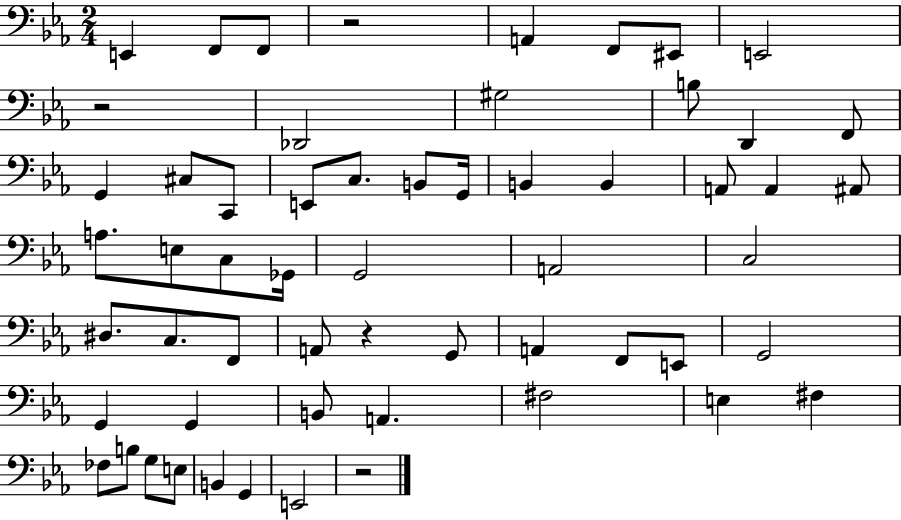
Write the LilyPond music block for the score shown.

{
  \clef bass
  \numericTimeSignature
  \time 2/4
  \key ees \major
  e,4 f,8 f,8 | r2 | a,4 f,8 eis,8 | e,2 | \break r2 | des,2 | gis2 | b8 d,4 f,8 | \break g,4 cis8 c,8 | e,8 c8. b,8 g,16 | b,4 b,4 | a,8 a,4 ais,8 | \break a8. e8 c8 ges,16 | g,2 | a,2 | c2 | \break dis8. c8. f,8 | a,8 r4 g,8 | a,4 f,8 e,8 | g,2 | \break g,4 g,4 | b,8 a,4. | fis2 | e4 fis4 | \break fes8 b8 g8 e8 | b,4 g,4 | e,2 | r2 | \break \bar "|."
}